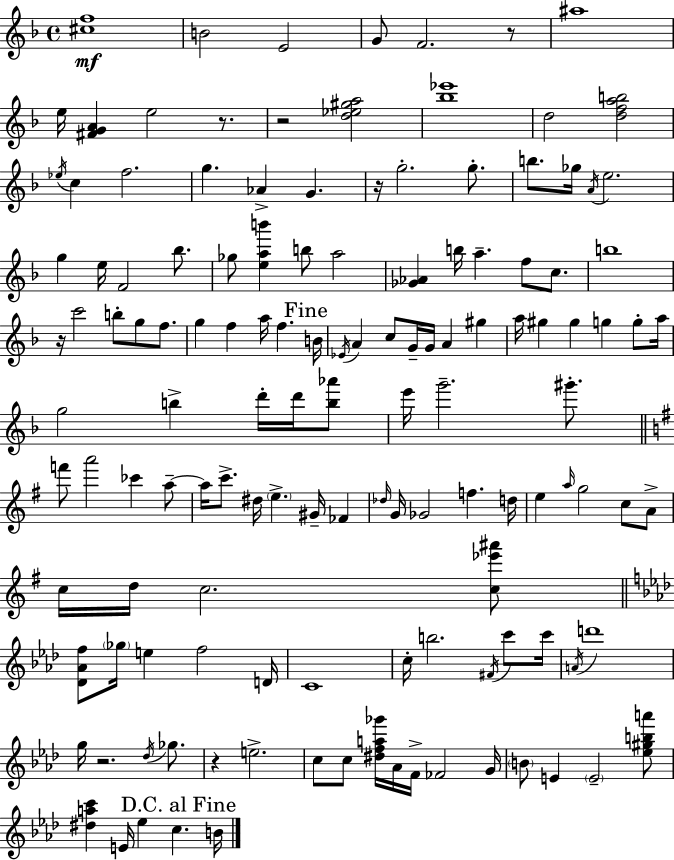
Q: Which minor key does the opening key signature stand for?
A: D minor